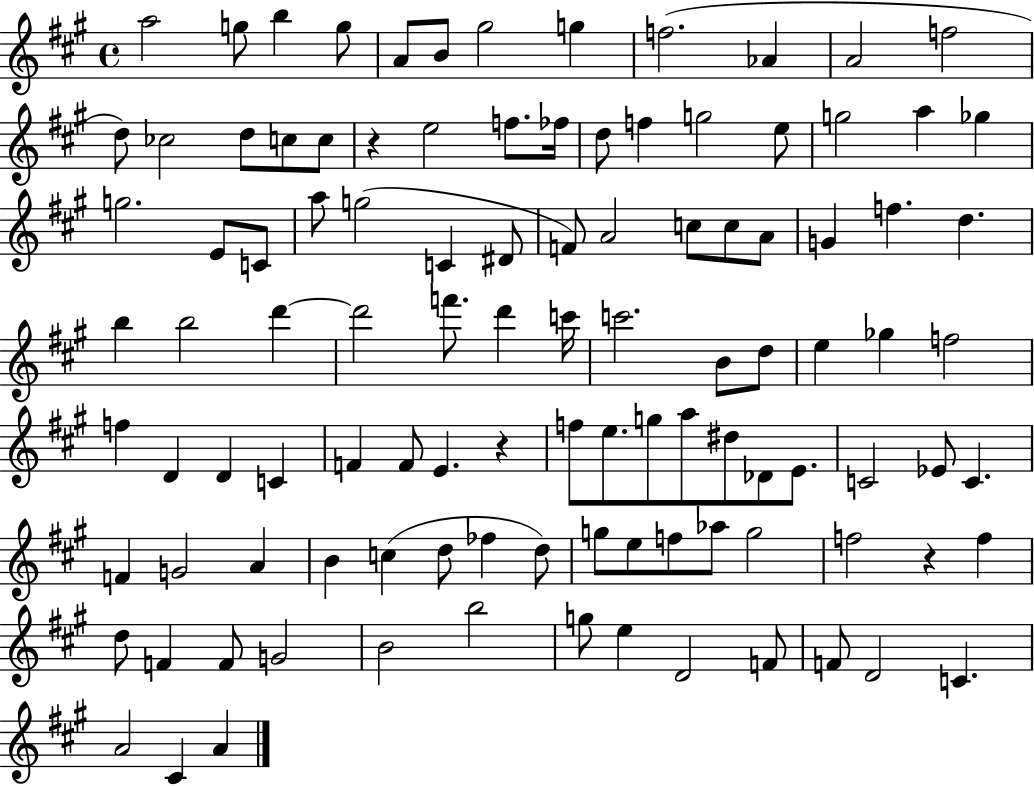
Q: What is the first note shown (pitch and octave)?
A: A5